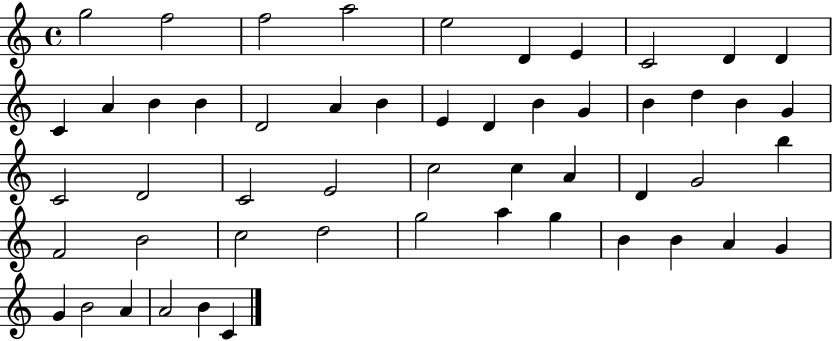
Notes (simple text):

G5/h F5/h F5/h A5/h E5/h D4/q E4/q C4/h D4/q D4/q C4/q A4/q B4/q B4/q D4/h A4/q B4/q E4/q D4/q B4/q G4/q B4/q D5/q B4/q G4/q C4/h D4/h C4/h E4/h C5/h C5/q A4/q D4/q G4/h B5/q F4/h B4/h C5/h D5/h G5/h A5/q G5/q B4/q B4/q A4/q G4/q G4/q B4/h A4/q A4/h B4/q C4/q